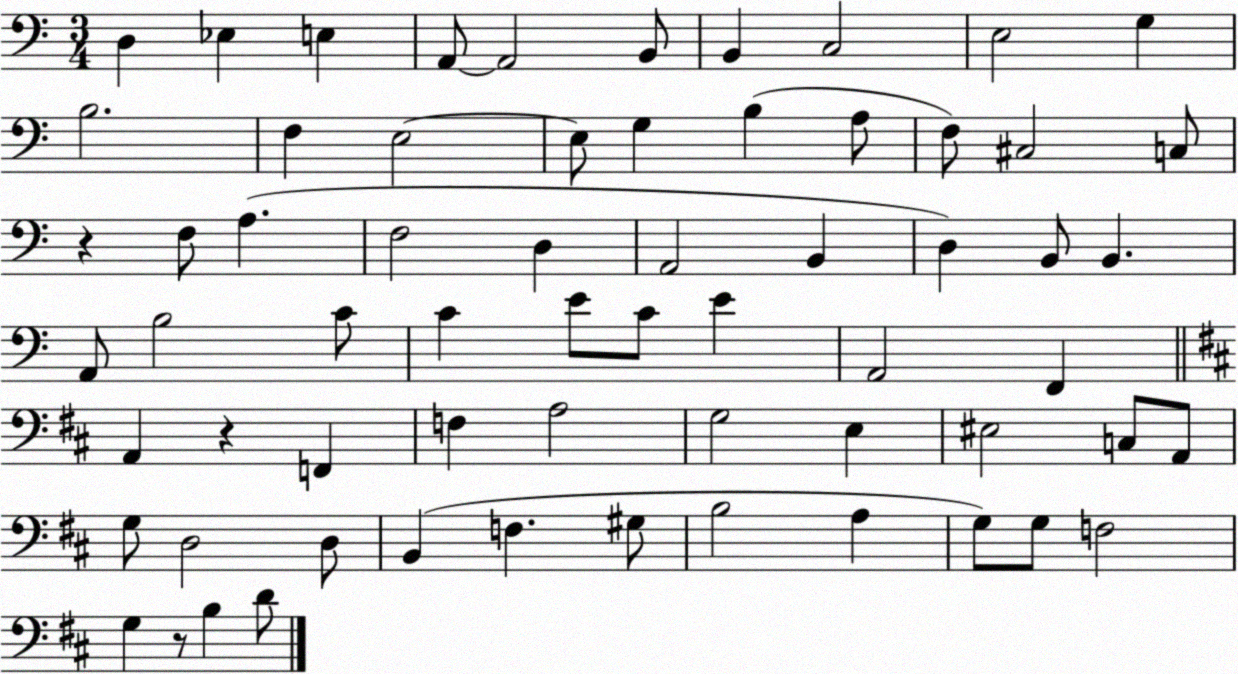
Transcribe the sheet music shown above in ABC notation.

X:1
T:
M:3/4
L:1/8
K:C clef=bass
D,2 _E,2 =E,2 | A,,- A,,4 B,, | B,,2 C,4 | E,4 G,2 |
B,6 | F,2 E,4- | E, G,2 (B,2 A, | F,) ^C,4 =C, |
z2 F, (A,3 | F,4 D,2 | A,,4 B,,2 | D,2) B,, B,,3 |
A,, B,4 C | C2 E C E2 | A,,4 F,,2 ||
K:Bm clef=bass
A,,2 z2 =F,,2 | =F,2 A,4 | G,4 E,2 | ^E,4 =C, A,, |
G, D,4 D, | (B,,2 =F,3 ^G, | B,4 A,2 | G,) G, =F,4 |
G,2 z B,2 D |]